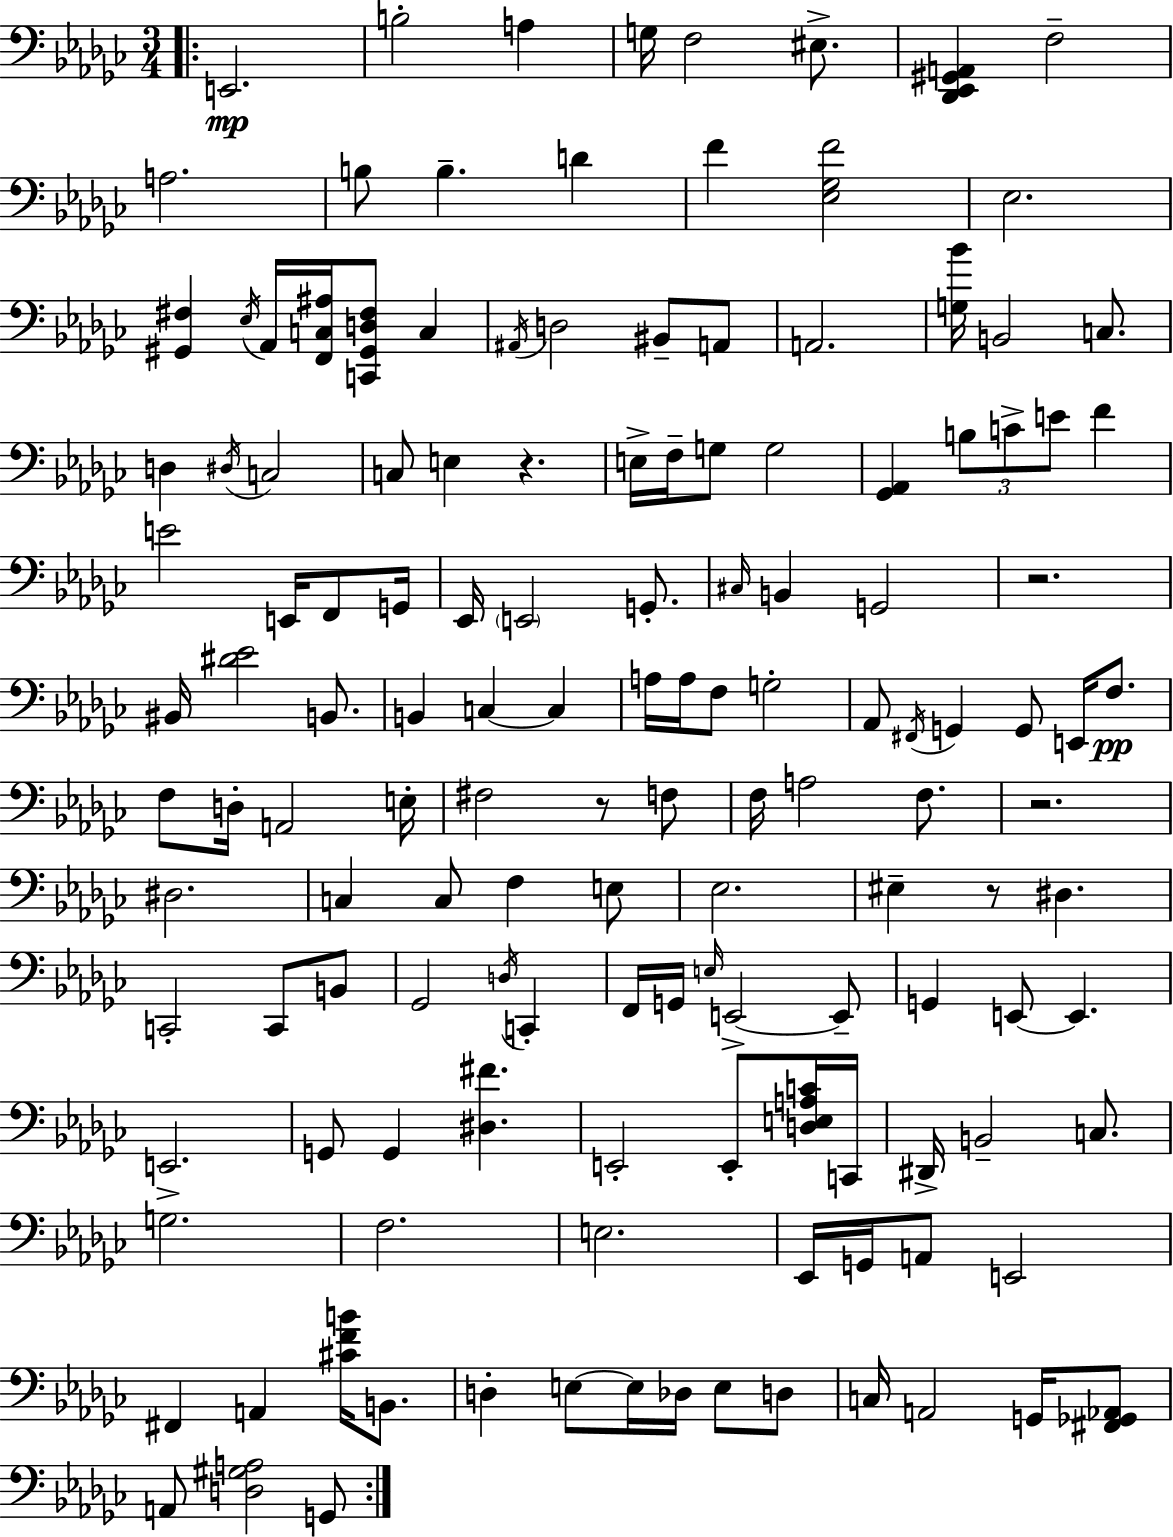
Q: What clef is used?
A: bass